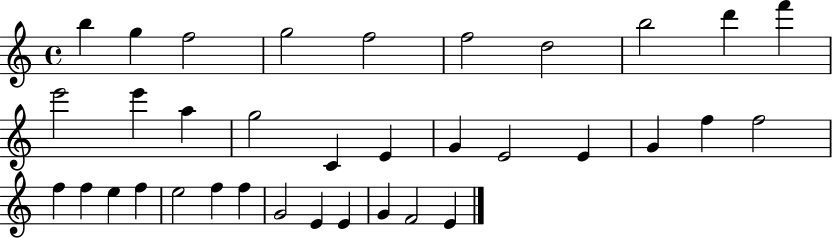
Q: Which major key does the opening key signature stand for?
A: C major